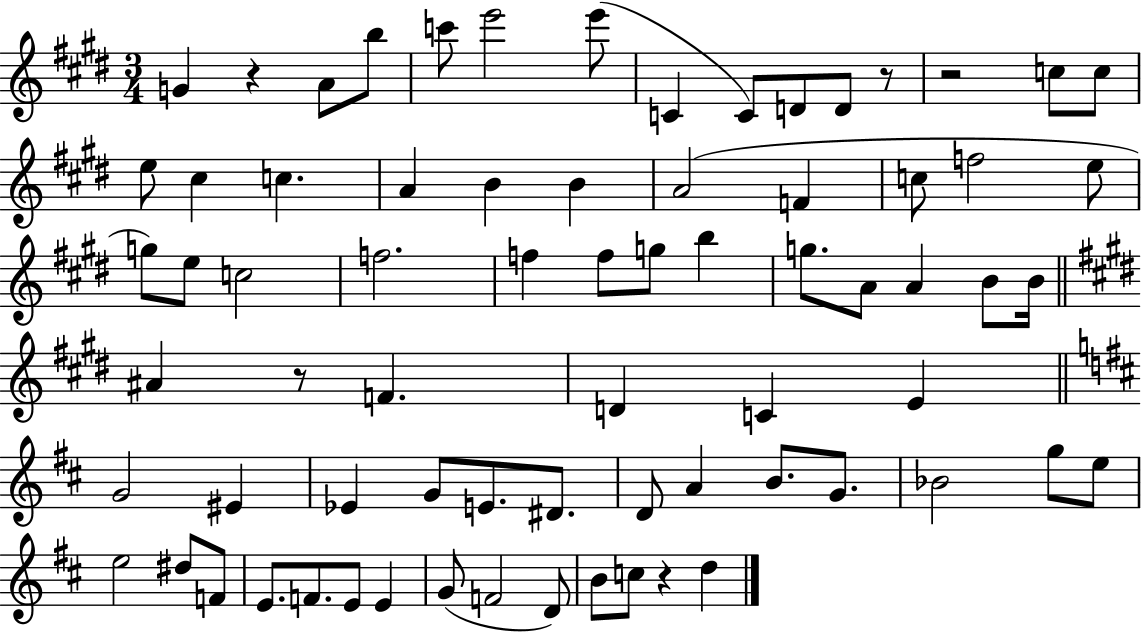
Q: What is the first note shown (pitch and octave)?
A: G4